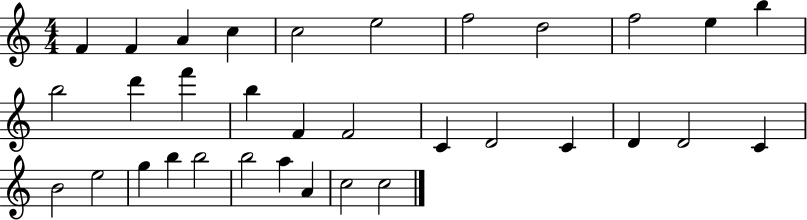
F4/q F4/q A4/q C5/q C5/h E5/h F5/h D5/h F5/h E5/q B5/q B5/h D6/q F6/q B5/q F4/q F4/h C4/q D4/h C4/q D4/q D4/h C4/q B4/h E5/h G5/q B5/q B5/h B5/h A5/q A4/q C5/h C5/h